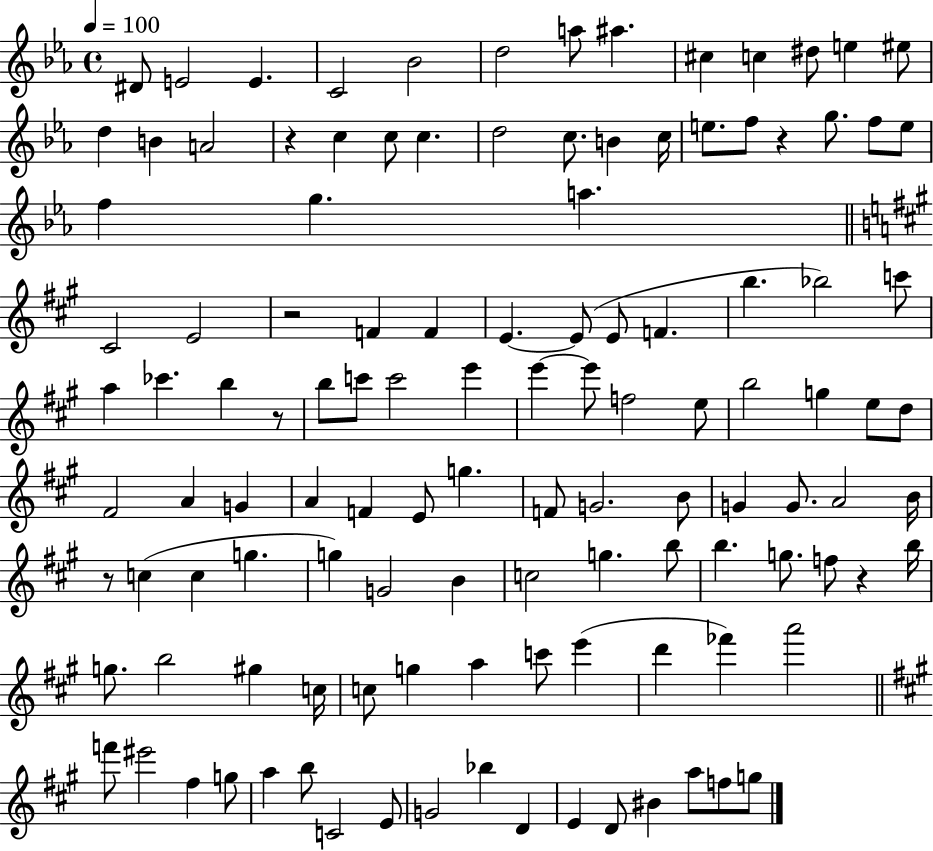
X:1
T:
M:C
L:1/8
Q:1/4=100
K:Eb
^D =E4 =E3 | C4 B4 | d4 =a ^a3 | ^c2 =c2 ^d =e2 ^e |
d2 =B2 =A4 | z2 c2 c c3 | d4 c3/2 =B2 c/2 | =e3/2 f z2 g3/2 f =e |
f2 g3 =a3 ||
K:A
C4 E4 | z4 =F2 =F2 | E3- (E E =F3 | b3 _b4) =c' |
a2 _c'3 b2 z | b =c' =c'4 e'2 | e'2- e' =f4 e | b4 =g2 e d |
F4 A2 =G2 | A2 =F2 E =g3 | =F =G6 B | =G2 =G3/2 A4 B/2 |
z (=c2 =c2 =g3 | =g2) =G4 B2 | =c4 =g3 b | b3 =g3/2 =f z2 b/2 |
=g3/2 b4 ^g2 =c/2 | =c =g2 a2 =c' (e'2 | d'2 _f'2) a'4 ||
K:A
=f' ^e'4 ^f2 =g | a2 b =C4 E | =G4 _b2 D2 | E2 D ^B2 a =f =g |]